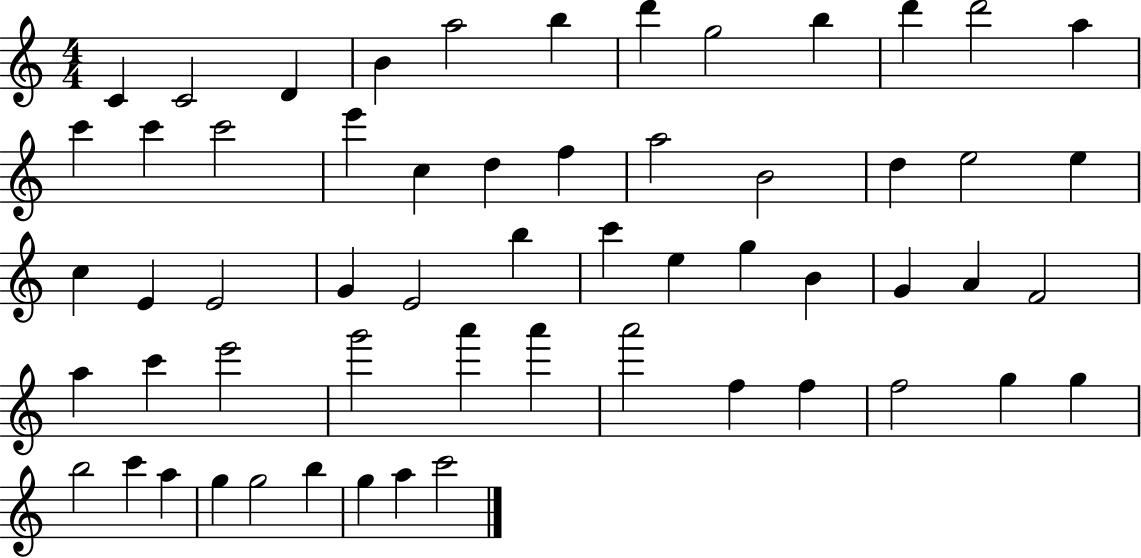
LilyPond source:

{
  \clef treble
  \numericTimeSignature
  \time 4/4
  \key c \major
  c'4 c'2 d'4 | b'4 a''2 b''4 | d'''4 g''2 b''4 | d'''4 d'''2 a''4 | \break c'''4 c'''4 c'''2 | e'''4 c''4 d''4 f''4 | a''2 b'2 | d''4 e''2 e''4 | \break c''4 e'4 e'2 | g'4 e'2 b''4 | c'''4 e''4 g''4 b'4 | g'4 a'4 f'2 | \break a''4 c'''4 e'''2 | g'''2 a'''4 a'''4 | a'''2 f''4 f''4 | f''2 g''4 g''4 | \break b''2 c'''4 a''4 | g''4 g''2 b''4 | g''4 a''4 c'''2 | \bar "|."
}